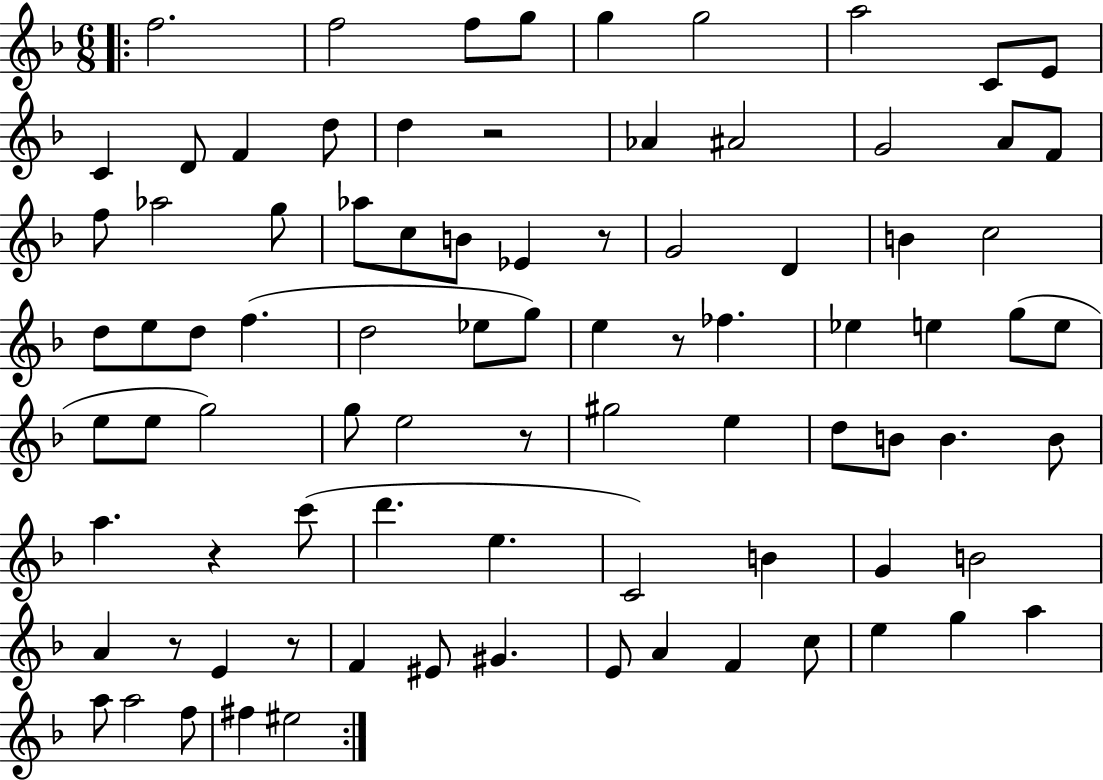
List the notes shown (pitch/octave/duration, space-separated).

F5/h. F5/h F5/e G5/e G5/q G5/h A5/h C4/e E4/e C4/q D4/e F4/q D5/e D5/q R/h Ab4/q A#4/h G4/h A4/e F4/e F5/e Ab5/h G5/e Ab5/e C5/e B4/e Eb4/q R/e G4/h D4/q B4/q C5/h D5/e E5/e D5/e F5/q. D5/h Eb5/e G5/e E5/q R/e Fb5/q. Eb5/q E5/q G5/e E5/e E5/e E5/e G5/h G5/e E5/h R/e G#5/h E5/q D5/e B4/e B4/q. B4/e A5/q. R/q C6/e D6/q. E5/q. C4/h B4/q G4/q B4/h A4/q R/e E4/q R/e F4/q E#4/e G#4/q. E4/e A4/q F4/q C5/e E5/q G5/q A5/q A5/e A5/h F5/e F#5/q E#5/h